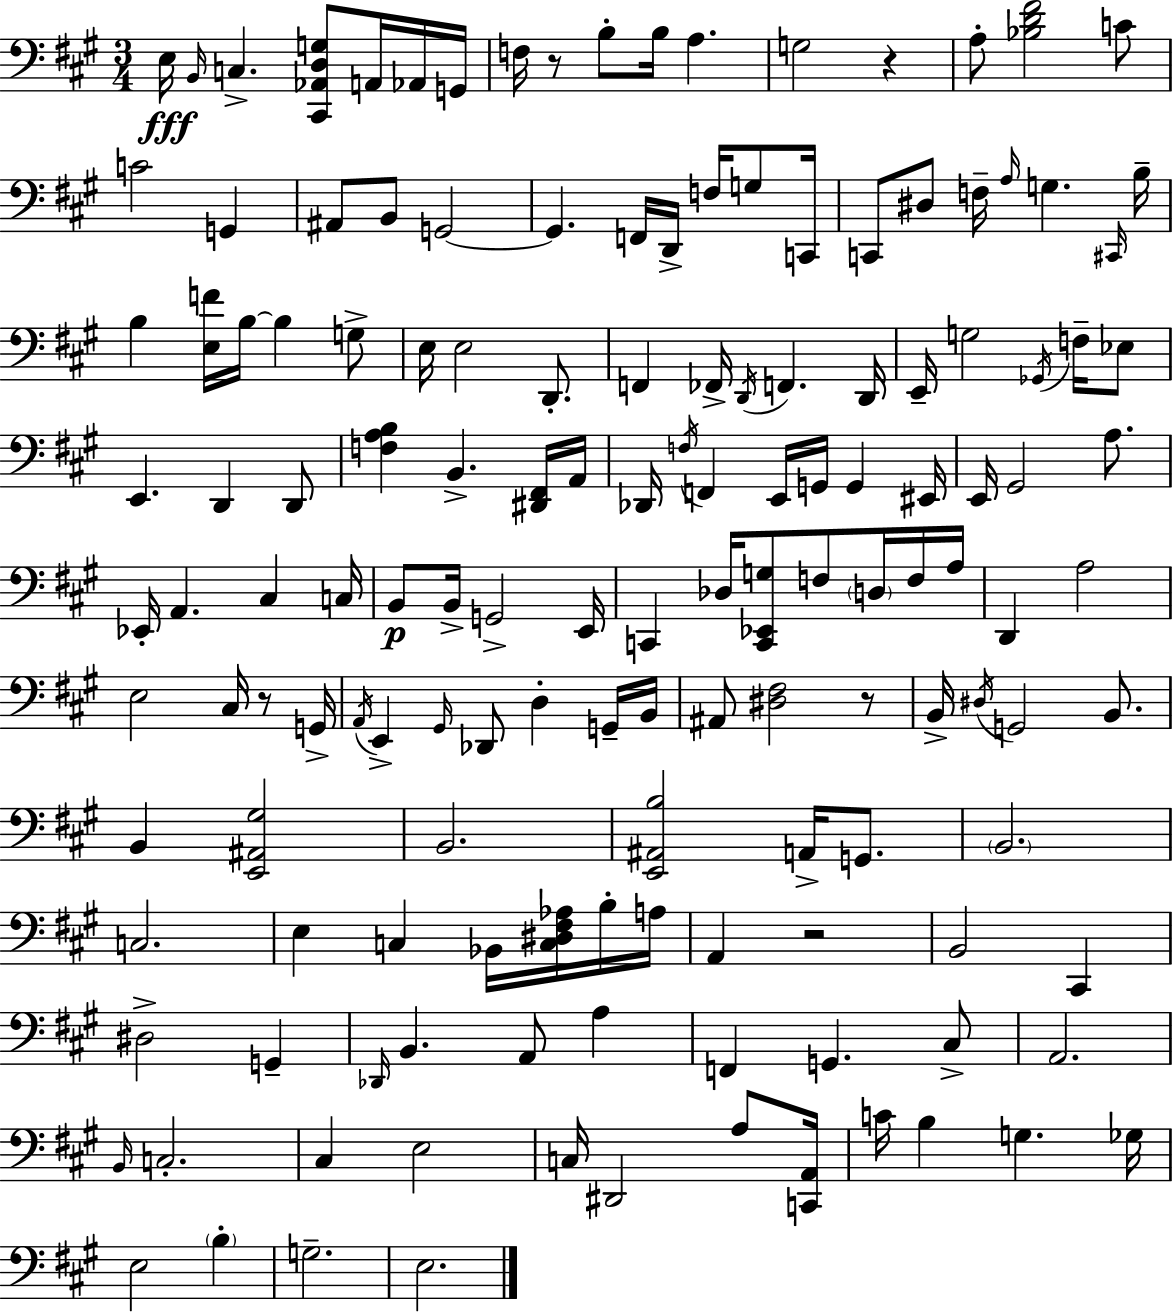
E3/s {B2/s} C3/q. [C#2,Ab2,D3,G3]/e A2/s Ab2/s G2/s F3/s R/e B3/e B3/s A3/q. G3/h R/q A3/e [Bb3,D4,F#4]/h C4/e C4/h G2/q A#2/e B2/e G2/h G2/q. F2/s D2/s F3/s G3/e C2/s C2/e D#3/e F3/s {A3/s} G3/q. {C#2/s} B3/s B3/q [E3,F4]/s B3/s B3/q G3/e E3/s E3/h D2/e. F2/q Fb2/s {D2/s} F2/q. D2/s E2/s G3/h {Gb2/s} F3/s Eb3/e E2/q. D2/q D2/e [F3,A3,B3]/q B2/q. [D#2,F#2]/s A2/s Db2/s {F3/s} F2/q E2/s G2/s G2/q E#2/s E2/s G#2/h A3/e. Eb2/s A2/q. C#3/q C3/s B2/e B2/s G2/h E2/s C2/q Db3/s [C2,Eb2,G3]/e F3/e D3/s F3/s A3/s D2/q A3/h E3/h C#3/s R/e G2/s {A2/s} E2/q {G#2/s} Db2/e D3/q G2/s B2/s A#2/e [D#3,F#3]/h R/e B2/s {D#3/s} G2/h B2/e. B2/q [E2,A#2,G#3]/h B2/h. [E2,A#2,B3]/h A2/s G2/e. B2/h. C3/h. E3/q C3/q Bb2/s [C3,D#3,F#3,Ab3]/s B3/s A3/s A2/q R/h B2/h C#2/q D#3/h G2/q {Db2/s} B2/q. A2/e A3/q F2/q G2/q. C#3/e A2/h. {B2/s} C3/h. C#3/q E3/h C3/s D#2/h A3/e [C2,A2]/s C4/s B3/q G3/q. Gb3/s E3/h B3/q G3/h. E3/h.